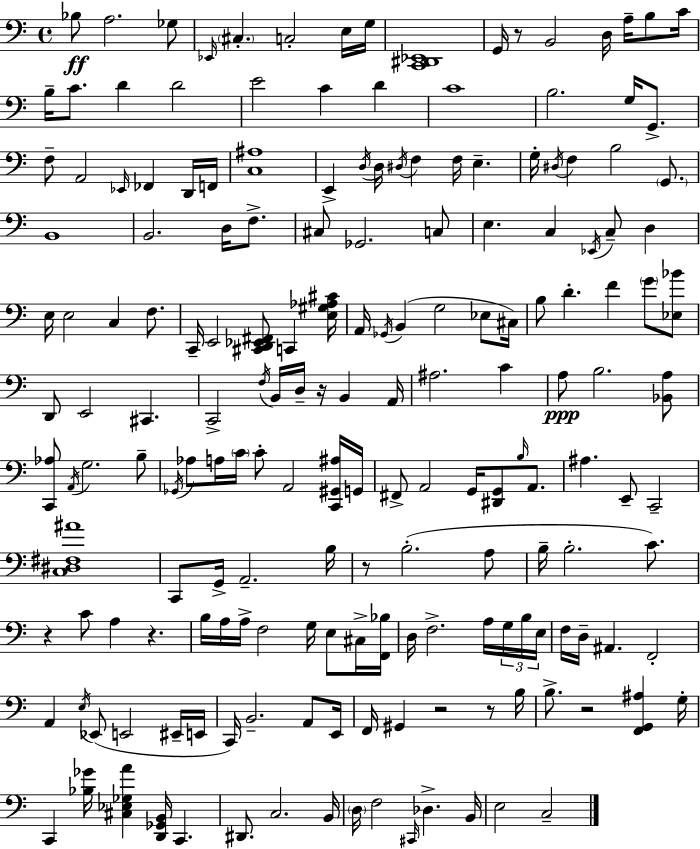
Bb3/e A3/h. Gb3/e {Eb2/s} C#3/q. C3/h E3/s G3/s [C2,D#2,Eb2]/w G2/s R/e B2/h D3/s A3/s B3/e C4/s B3/s C4/e. D4/q D4/h E4/h C4/q D4/q C4/w B3/h. G3/s G2/e. F3/e A2/h {Eb2/s} Fb2/q D2/s F2/s [C3,A#3]/w E2/q {D3/s} D3/s {D#3/s} F3/q F3/s E3/q. G3/s {D#3/s} F3/q B3/h G2/e. B2/w B2/h. D3/s F3/e. C#3/e Gb2/h. C3/e E3/q. C3/q {Eb2/s} C3/e D3/q E3/s E3/h C3/q F3/e. C2/s E2/h [C#2,D2,Eb2,F#2]/e C2/q [E3,G#3,Ab3,C#4]/s A2/s {Gb2/s} B2/q G3/h Eb3/e C#3/s B3/e D4/q. F4/q G4/e [Eb3,Bb4]/e D2/e E2/h C#2/q. C2/h {F3/s} B2/s D3/s R/s B2/q A2/s A#3/h. C4/q A3/e B3/h. [Bb2,A3]/e [C2,Ab3]/e {A2/s} G3/h. B3/e {Gb2/s} Ab3/e A3/s C4/s C4/e A2/h [C2,G#2,A#3]/s G2/s F#2/e A2/h G2/s [D#2,G2]/e {B3/s} A2/e. A#3/q. E2/e C2/h [C3,D#3,F#3,A#4]/w C2/e G2/s A2/h. B3/s R/e B3/h. A3/e B3/s B3/h. C4/e. R/q C4/e A3/q R/q. B3/s A3/s A3/s F3/h G3/s E3/e C#3/s [F2,Bb3]/s D3/s F3/h. A3/s 3(G3/s B3/s E3/s) F3/s D3/s A#2/q. F2/h A2/q {E3/s} Eb2/e E2/h E#2/s E2/s C2/s B2/h. A2/e E2/s F2/s G#2/q R/h R/e B3/s B3/e. R/h [F2,G2,A#3]/q G3/s C2/q [Bb3,Gb4]/s [C#3,Eb3,Gb3,A4]/q [D2,Gb2,B2]/s C2/q. D#2/e. C3/h. B2/s D3/s F3/h {C#2/s} Db3/q. B2/s E3/h C3/h